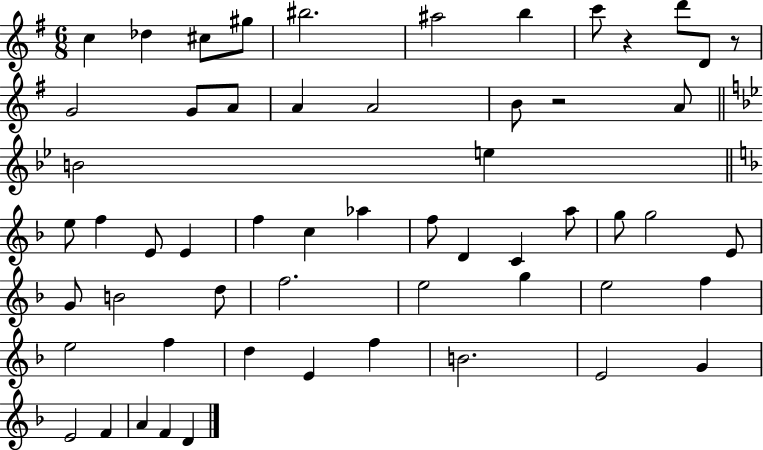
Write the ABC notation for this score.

X:1
T:
M:6/8
L:1/8
K:G
c2 _d2 ^c ^g | ^b6 | ^a4 b2 | c' z2 d' D z |
G4 G A | A2 A4 | B z4 A ||
K:Bb
=B4 =e2 ||
K:Dm
e f2 E E2 | f2 c2 _a2 | f D2 C2 a | g g4 E |
G =B4 d | f6 | e4 g2 | e4 f2 |
e4 f2 | d2 E2 f2 | =B6 | E4 G2 |
E4 F2 | A2 F2 D2 |]